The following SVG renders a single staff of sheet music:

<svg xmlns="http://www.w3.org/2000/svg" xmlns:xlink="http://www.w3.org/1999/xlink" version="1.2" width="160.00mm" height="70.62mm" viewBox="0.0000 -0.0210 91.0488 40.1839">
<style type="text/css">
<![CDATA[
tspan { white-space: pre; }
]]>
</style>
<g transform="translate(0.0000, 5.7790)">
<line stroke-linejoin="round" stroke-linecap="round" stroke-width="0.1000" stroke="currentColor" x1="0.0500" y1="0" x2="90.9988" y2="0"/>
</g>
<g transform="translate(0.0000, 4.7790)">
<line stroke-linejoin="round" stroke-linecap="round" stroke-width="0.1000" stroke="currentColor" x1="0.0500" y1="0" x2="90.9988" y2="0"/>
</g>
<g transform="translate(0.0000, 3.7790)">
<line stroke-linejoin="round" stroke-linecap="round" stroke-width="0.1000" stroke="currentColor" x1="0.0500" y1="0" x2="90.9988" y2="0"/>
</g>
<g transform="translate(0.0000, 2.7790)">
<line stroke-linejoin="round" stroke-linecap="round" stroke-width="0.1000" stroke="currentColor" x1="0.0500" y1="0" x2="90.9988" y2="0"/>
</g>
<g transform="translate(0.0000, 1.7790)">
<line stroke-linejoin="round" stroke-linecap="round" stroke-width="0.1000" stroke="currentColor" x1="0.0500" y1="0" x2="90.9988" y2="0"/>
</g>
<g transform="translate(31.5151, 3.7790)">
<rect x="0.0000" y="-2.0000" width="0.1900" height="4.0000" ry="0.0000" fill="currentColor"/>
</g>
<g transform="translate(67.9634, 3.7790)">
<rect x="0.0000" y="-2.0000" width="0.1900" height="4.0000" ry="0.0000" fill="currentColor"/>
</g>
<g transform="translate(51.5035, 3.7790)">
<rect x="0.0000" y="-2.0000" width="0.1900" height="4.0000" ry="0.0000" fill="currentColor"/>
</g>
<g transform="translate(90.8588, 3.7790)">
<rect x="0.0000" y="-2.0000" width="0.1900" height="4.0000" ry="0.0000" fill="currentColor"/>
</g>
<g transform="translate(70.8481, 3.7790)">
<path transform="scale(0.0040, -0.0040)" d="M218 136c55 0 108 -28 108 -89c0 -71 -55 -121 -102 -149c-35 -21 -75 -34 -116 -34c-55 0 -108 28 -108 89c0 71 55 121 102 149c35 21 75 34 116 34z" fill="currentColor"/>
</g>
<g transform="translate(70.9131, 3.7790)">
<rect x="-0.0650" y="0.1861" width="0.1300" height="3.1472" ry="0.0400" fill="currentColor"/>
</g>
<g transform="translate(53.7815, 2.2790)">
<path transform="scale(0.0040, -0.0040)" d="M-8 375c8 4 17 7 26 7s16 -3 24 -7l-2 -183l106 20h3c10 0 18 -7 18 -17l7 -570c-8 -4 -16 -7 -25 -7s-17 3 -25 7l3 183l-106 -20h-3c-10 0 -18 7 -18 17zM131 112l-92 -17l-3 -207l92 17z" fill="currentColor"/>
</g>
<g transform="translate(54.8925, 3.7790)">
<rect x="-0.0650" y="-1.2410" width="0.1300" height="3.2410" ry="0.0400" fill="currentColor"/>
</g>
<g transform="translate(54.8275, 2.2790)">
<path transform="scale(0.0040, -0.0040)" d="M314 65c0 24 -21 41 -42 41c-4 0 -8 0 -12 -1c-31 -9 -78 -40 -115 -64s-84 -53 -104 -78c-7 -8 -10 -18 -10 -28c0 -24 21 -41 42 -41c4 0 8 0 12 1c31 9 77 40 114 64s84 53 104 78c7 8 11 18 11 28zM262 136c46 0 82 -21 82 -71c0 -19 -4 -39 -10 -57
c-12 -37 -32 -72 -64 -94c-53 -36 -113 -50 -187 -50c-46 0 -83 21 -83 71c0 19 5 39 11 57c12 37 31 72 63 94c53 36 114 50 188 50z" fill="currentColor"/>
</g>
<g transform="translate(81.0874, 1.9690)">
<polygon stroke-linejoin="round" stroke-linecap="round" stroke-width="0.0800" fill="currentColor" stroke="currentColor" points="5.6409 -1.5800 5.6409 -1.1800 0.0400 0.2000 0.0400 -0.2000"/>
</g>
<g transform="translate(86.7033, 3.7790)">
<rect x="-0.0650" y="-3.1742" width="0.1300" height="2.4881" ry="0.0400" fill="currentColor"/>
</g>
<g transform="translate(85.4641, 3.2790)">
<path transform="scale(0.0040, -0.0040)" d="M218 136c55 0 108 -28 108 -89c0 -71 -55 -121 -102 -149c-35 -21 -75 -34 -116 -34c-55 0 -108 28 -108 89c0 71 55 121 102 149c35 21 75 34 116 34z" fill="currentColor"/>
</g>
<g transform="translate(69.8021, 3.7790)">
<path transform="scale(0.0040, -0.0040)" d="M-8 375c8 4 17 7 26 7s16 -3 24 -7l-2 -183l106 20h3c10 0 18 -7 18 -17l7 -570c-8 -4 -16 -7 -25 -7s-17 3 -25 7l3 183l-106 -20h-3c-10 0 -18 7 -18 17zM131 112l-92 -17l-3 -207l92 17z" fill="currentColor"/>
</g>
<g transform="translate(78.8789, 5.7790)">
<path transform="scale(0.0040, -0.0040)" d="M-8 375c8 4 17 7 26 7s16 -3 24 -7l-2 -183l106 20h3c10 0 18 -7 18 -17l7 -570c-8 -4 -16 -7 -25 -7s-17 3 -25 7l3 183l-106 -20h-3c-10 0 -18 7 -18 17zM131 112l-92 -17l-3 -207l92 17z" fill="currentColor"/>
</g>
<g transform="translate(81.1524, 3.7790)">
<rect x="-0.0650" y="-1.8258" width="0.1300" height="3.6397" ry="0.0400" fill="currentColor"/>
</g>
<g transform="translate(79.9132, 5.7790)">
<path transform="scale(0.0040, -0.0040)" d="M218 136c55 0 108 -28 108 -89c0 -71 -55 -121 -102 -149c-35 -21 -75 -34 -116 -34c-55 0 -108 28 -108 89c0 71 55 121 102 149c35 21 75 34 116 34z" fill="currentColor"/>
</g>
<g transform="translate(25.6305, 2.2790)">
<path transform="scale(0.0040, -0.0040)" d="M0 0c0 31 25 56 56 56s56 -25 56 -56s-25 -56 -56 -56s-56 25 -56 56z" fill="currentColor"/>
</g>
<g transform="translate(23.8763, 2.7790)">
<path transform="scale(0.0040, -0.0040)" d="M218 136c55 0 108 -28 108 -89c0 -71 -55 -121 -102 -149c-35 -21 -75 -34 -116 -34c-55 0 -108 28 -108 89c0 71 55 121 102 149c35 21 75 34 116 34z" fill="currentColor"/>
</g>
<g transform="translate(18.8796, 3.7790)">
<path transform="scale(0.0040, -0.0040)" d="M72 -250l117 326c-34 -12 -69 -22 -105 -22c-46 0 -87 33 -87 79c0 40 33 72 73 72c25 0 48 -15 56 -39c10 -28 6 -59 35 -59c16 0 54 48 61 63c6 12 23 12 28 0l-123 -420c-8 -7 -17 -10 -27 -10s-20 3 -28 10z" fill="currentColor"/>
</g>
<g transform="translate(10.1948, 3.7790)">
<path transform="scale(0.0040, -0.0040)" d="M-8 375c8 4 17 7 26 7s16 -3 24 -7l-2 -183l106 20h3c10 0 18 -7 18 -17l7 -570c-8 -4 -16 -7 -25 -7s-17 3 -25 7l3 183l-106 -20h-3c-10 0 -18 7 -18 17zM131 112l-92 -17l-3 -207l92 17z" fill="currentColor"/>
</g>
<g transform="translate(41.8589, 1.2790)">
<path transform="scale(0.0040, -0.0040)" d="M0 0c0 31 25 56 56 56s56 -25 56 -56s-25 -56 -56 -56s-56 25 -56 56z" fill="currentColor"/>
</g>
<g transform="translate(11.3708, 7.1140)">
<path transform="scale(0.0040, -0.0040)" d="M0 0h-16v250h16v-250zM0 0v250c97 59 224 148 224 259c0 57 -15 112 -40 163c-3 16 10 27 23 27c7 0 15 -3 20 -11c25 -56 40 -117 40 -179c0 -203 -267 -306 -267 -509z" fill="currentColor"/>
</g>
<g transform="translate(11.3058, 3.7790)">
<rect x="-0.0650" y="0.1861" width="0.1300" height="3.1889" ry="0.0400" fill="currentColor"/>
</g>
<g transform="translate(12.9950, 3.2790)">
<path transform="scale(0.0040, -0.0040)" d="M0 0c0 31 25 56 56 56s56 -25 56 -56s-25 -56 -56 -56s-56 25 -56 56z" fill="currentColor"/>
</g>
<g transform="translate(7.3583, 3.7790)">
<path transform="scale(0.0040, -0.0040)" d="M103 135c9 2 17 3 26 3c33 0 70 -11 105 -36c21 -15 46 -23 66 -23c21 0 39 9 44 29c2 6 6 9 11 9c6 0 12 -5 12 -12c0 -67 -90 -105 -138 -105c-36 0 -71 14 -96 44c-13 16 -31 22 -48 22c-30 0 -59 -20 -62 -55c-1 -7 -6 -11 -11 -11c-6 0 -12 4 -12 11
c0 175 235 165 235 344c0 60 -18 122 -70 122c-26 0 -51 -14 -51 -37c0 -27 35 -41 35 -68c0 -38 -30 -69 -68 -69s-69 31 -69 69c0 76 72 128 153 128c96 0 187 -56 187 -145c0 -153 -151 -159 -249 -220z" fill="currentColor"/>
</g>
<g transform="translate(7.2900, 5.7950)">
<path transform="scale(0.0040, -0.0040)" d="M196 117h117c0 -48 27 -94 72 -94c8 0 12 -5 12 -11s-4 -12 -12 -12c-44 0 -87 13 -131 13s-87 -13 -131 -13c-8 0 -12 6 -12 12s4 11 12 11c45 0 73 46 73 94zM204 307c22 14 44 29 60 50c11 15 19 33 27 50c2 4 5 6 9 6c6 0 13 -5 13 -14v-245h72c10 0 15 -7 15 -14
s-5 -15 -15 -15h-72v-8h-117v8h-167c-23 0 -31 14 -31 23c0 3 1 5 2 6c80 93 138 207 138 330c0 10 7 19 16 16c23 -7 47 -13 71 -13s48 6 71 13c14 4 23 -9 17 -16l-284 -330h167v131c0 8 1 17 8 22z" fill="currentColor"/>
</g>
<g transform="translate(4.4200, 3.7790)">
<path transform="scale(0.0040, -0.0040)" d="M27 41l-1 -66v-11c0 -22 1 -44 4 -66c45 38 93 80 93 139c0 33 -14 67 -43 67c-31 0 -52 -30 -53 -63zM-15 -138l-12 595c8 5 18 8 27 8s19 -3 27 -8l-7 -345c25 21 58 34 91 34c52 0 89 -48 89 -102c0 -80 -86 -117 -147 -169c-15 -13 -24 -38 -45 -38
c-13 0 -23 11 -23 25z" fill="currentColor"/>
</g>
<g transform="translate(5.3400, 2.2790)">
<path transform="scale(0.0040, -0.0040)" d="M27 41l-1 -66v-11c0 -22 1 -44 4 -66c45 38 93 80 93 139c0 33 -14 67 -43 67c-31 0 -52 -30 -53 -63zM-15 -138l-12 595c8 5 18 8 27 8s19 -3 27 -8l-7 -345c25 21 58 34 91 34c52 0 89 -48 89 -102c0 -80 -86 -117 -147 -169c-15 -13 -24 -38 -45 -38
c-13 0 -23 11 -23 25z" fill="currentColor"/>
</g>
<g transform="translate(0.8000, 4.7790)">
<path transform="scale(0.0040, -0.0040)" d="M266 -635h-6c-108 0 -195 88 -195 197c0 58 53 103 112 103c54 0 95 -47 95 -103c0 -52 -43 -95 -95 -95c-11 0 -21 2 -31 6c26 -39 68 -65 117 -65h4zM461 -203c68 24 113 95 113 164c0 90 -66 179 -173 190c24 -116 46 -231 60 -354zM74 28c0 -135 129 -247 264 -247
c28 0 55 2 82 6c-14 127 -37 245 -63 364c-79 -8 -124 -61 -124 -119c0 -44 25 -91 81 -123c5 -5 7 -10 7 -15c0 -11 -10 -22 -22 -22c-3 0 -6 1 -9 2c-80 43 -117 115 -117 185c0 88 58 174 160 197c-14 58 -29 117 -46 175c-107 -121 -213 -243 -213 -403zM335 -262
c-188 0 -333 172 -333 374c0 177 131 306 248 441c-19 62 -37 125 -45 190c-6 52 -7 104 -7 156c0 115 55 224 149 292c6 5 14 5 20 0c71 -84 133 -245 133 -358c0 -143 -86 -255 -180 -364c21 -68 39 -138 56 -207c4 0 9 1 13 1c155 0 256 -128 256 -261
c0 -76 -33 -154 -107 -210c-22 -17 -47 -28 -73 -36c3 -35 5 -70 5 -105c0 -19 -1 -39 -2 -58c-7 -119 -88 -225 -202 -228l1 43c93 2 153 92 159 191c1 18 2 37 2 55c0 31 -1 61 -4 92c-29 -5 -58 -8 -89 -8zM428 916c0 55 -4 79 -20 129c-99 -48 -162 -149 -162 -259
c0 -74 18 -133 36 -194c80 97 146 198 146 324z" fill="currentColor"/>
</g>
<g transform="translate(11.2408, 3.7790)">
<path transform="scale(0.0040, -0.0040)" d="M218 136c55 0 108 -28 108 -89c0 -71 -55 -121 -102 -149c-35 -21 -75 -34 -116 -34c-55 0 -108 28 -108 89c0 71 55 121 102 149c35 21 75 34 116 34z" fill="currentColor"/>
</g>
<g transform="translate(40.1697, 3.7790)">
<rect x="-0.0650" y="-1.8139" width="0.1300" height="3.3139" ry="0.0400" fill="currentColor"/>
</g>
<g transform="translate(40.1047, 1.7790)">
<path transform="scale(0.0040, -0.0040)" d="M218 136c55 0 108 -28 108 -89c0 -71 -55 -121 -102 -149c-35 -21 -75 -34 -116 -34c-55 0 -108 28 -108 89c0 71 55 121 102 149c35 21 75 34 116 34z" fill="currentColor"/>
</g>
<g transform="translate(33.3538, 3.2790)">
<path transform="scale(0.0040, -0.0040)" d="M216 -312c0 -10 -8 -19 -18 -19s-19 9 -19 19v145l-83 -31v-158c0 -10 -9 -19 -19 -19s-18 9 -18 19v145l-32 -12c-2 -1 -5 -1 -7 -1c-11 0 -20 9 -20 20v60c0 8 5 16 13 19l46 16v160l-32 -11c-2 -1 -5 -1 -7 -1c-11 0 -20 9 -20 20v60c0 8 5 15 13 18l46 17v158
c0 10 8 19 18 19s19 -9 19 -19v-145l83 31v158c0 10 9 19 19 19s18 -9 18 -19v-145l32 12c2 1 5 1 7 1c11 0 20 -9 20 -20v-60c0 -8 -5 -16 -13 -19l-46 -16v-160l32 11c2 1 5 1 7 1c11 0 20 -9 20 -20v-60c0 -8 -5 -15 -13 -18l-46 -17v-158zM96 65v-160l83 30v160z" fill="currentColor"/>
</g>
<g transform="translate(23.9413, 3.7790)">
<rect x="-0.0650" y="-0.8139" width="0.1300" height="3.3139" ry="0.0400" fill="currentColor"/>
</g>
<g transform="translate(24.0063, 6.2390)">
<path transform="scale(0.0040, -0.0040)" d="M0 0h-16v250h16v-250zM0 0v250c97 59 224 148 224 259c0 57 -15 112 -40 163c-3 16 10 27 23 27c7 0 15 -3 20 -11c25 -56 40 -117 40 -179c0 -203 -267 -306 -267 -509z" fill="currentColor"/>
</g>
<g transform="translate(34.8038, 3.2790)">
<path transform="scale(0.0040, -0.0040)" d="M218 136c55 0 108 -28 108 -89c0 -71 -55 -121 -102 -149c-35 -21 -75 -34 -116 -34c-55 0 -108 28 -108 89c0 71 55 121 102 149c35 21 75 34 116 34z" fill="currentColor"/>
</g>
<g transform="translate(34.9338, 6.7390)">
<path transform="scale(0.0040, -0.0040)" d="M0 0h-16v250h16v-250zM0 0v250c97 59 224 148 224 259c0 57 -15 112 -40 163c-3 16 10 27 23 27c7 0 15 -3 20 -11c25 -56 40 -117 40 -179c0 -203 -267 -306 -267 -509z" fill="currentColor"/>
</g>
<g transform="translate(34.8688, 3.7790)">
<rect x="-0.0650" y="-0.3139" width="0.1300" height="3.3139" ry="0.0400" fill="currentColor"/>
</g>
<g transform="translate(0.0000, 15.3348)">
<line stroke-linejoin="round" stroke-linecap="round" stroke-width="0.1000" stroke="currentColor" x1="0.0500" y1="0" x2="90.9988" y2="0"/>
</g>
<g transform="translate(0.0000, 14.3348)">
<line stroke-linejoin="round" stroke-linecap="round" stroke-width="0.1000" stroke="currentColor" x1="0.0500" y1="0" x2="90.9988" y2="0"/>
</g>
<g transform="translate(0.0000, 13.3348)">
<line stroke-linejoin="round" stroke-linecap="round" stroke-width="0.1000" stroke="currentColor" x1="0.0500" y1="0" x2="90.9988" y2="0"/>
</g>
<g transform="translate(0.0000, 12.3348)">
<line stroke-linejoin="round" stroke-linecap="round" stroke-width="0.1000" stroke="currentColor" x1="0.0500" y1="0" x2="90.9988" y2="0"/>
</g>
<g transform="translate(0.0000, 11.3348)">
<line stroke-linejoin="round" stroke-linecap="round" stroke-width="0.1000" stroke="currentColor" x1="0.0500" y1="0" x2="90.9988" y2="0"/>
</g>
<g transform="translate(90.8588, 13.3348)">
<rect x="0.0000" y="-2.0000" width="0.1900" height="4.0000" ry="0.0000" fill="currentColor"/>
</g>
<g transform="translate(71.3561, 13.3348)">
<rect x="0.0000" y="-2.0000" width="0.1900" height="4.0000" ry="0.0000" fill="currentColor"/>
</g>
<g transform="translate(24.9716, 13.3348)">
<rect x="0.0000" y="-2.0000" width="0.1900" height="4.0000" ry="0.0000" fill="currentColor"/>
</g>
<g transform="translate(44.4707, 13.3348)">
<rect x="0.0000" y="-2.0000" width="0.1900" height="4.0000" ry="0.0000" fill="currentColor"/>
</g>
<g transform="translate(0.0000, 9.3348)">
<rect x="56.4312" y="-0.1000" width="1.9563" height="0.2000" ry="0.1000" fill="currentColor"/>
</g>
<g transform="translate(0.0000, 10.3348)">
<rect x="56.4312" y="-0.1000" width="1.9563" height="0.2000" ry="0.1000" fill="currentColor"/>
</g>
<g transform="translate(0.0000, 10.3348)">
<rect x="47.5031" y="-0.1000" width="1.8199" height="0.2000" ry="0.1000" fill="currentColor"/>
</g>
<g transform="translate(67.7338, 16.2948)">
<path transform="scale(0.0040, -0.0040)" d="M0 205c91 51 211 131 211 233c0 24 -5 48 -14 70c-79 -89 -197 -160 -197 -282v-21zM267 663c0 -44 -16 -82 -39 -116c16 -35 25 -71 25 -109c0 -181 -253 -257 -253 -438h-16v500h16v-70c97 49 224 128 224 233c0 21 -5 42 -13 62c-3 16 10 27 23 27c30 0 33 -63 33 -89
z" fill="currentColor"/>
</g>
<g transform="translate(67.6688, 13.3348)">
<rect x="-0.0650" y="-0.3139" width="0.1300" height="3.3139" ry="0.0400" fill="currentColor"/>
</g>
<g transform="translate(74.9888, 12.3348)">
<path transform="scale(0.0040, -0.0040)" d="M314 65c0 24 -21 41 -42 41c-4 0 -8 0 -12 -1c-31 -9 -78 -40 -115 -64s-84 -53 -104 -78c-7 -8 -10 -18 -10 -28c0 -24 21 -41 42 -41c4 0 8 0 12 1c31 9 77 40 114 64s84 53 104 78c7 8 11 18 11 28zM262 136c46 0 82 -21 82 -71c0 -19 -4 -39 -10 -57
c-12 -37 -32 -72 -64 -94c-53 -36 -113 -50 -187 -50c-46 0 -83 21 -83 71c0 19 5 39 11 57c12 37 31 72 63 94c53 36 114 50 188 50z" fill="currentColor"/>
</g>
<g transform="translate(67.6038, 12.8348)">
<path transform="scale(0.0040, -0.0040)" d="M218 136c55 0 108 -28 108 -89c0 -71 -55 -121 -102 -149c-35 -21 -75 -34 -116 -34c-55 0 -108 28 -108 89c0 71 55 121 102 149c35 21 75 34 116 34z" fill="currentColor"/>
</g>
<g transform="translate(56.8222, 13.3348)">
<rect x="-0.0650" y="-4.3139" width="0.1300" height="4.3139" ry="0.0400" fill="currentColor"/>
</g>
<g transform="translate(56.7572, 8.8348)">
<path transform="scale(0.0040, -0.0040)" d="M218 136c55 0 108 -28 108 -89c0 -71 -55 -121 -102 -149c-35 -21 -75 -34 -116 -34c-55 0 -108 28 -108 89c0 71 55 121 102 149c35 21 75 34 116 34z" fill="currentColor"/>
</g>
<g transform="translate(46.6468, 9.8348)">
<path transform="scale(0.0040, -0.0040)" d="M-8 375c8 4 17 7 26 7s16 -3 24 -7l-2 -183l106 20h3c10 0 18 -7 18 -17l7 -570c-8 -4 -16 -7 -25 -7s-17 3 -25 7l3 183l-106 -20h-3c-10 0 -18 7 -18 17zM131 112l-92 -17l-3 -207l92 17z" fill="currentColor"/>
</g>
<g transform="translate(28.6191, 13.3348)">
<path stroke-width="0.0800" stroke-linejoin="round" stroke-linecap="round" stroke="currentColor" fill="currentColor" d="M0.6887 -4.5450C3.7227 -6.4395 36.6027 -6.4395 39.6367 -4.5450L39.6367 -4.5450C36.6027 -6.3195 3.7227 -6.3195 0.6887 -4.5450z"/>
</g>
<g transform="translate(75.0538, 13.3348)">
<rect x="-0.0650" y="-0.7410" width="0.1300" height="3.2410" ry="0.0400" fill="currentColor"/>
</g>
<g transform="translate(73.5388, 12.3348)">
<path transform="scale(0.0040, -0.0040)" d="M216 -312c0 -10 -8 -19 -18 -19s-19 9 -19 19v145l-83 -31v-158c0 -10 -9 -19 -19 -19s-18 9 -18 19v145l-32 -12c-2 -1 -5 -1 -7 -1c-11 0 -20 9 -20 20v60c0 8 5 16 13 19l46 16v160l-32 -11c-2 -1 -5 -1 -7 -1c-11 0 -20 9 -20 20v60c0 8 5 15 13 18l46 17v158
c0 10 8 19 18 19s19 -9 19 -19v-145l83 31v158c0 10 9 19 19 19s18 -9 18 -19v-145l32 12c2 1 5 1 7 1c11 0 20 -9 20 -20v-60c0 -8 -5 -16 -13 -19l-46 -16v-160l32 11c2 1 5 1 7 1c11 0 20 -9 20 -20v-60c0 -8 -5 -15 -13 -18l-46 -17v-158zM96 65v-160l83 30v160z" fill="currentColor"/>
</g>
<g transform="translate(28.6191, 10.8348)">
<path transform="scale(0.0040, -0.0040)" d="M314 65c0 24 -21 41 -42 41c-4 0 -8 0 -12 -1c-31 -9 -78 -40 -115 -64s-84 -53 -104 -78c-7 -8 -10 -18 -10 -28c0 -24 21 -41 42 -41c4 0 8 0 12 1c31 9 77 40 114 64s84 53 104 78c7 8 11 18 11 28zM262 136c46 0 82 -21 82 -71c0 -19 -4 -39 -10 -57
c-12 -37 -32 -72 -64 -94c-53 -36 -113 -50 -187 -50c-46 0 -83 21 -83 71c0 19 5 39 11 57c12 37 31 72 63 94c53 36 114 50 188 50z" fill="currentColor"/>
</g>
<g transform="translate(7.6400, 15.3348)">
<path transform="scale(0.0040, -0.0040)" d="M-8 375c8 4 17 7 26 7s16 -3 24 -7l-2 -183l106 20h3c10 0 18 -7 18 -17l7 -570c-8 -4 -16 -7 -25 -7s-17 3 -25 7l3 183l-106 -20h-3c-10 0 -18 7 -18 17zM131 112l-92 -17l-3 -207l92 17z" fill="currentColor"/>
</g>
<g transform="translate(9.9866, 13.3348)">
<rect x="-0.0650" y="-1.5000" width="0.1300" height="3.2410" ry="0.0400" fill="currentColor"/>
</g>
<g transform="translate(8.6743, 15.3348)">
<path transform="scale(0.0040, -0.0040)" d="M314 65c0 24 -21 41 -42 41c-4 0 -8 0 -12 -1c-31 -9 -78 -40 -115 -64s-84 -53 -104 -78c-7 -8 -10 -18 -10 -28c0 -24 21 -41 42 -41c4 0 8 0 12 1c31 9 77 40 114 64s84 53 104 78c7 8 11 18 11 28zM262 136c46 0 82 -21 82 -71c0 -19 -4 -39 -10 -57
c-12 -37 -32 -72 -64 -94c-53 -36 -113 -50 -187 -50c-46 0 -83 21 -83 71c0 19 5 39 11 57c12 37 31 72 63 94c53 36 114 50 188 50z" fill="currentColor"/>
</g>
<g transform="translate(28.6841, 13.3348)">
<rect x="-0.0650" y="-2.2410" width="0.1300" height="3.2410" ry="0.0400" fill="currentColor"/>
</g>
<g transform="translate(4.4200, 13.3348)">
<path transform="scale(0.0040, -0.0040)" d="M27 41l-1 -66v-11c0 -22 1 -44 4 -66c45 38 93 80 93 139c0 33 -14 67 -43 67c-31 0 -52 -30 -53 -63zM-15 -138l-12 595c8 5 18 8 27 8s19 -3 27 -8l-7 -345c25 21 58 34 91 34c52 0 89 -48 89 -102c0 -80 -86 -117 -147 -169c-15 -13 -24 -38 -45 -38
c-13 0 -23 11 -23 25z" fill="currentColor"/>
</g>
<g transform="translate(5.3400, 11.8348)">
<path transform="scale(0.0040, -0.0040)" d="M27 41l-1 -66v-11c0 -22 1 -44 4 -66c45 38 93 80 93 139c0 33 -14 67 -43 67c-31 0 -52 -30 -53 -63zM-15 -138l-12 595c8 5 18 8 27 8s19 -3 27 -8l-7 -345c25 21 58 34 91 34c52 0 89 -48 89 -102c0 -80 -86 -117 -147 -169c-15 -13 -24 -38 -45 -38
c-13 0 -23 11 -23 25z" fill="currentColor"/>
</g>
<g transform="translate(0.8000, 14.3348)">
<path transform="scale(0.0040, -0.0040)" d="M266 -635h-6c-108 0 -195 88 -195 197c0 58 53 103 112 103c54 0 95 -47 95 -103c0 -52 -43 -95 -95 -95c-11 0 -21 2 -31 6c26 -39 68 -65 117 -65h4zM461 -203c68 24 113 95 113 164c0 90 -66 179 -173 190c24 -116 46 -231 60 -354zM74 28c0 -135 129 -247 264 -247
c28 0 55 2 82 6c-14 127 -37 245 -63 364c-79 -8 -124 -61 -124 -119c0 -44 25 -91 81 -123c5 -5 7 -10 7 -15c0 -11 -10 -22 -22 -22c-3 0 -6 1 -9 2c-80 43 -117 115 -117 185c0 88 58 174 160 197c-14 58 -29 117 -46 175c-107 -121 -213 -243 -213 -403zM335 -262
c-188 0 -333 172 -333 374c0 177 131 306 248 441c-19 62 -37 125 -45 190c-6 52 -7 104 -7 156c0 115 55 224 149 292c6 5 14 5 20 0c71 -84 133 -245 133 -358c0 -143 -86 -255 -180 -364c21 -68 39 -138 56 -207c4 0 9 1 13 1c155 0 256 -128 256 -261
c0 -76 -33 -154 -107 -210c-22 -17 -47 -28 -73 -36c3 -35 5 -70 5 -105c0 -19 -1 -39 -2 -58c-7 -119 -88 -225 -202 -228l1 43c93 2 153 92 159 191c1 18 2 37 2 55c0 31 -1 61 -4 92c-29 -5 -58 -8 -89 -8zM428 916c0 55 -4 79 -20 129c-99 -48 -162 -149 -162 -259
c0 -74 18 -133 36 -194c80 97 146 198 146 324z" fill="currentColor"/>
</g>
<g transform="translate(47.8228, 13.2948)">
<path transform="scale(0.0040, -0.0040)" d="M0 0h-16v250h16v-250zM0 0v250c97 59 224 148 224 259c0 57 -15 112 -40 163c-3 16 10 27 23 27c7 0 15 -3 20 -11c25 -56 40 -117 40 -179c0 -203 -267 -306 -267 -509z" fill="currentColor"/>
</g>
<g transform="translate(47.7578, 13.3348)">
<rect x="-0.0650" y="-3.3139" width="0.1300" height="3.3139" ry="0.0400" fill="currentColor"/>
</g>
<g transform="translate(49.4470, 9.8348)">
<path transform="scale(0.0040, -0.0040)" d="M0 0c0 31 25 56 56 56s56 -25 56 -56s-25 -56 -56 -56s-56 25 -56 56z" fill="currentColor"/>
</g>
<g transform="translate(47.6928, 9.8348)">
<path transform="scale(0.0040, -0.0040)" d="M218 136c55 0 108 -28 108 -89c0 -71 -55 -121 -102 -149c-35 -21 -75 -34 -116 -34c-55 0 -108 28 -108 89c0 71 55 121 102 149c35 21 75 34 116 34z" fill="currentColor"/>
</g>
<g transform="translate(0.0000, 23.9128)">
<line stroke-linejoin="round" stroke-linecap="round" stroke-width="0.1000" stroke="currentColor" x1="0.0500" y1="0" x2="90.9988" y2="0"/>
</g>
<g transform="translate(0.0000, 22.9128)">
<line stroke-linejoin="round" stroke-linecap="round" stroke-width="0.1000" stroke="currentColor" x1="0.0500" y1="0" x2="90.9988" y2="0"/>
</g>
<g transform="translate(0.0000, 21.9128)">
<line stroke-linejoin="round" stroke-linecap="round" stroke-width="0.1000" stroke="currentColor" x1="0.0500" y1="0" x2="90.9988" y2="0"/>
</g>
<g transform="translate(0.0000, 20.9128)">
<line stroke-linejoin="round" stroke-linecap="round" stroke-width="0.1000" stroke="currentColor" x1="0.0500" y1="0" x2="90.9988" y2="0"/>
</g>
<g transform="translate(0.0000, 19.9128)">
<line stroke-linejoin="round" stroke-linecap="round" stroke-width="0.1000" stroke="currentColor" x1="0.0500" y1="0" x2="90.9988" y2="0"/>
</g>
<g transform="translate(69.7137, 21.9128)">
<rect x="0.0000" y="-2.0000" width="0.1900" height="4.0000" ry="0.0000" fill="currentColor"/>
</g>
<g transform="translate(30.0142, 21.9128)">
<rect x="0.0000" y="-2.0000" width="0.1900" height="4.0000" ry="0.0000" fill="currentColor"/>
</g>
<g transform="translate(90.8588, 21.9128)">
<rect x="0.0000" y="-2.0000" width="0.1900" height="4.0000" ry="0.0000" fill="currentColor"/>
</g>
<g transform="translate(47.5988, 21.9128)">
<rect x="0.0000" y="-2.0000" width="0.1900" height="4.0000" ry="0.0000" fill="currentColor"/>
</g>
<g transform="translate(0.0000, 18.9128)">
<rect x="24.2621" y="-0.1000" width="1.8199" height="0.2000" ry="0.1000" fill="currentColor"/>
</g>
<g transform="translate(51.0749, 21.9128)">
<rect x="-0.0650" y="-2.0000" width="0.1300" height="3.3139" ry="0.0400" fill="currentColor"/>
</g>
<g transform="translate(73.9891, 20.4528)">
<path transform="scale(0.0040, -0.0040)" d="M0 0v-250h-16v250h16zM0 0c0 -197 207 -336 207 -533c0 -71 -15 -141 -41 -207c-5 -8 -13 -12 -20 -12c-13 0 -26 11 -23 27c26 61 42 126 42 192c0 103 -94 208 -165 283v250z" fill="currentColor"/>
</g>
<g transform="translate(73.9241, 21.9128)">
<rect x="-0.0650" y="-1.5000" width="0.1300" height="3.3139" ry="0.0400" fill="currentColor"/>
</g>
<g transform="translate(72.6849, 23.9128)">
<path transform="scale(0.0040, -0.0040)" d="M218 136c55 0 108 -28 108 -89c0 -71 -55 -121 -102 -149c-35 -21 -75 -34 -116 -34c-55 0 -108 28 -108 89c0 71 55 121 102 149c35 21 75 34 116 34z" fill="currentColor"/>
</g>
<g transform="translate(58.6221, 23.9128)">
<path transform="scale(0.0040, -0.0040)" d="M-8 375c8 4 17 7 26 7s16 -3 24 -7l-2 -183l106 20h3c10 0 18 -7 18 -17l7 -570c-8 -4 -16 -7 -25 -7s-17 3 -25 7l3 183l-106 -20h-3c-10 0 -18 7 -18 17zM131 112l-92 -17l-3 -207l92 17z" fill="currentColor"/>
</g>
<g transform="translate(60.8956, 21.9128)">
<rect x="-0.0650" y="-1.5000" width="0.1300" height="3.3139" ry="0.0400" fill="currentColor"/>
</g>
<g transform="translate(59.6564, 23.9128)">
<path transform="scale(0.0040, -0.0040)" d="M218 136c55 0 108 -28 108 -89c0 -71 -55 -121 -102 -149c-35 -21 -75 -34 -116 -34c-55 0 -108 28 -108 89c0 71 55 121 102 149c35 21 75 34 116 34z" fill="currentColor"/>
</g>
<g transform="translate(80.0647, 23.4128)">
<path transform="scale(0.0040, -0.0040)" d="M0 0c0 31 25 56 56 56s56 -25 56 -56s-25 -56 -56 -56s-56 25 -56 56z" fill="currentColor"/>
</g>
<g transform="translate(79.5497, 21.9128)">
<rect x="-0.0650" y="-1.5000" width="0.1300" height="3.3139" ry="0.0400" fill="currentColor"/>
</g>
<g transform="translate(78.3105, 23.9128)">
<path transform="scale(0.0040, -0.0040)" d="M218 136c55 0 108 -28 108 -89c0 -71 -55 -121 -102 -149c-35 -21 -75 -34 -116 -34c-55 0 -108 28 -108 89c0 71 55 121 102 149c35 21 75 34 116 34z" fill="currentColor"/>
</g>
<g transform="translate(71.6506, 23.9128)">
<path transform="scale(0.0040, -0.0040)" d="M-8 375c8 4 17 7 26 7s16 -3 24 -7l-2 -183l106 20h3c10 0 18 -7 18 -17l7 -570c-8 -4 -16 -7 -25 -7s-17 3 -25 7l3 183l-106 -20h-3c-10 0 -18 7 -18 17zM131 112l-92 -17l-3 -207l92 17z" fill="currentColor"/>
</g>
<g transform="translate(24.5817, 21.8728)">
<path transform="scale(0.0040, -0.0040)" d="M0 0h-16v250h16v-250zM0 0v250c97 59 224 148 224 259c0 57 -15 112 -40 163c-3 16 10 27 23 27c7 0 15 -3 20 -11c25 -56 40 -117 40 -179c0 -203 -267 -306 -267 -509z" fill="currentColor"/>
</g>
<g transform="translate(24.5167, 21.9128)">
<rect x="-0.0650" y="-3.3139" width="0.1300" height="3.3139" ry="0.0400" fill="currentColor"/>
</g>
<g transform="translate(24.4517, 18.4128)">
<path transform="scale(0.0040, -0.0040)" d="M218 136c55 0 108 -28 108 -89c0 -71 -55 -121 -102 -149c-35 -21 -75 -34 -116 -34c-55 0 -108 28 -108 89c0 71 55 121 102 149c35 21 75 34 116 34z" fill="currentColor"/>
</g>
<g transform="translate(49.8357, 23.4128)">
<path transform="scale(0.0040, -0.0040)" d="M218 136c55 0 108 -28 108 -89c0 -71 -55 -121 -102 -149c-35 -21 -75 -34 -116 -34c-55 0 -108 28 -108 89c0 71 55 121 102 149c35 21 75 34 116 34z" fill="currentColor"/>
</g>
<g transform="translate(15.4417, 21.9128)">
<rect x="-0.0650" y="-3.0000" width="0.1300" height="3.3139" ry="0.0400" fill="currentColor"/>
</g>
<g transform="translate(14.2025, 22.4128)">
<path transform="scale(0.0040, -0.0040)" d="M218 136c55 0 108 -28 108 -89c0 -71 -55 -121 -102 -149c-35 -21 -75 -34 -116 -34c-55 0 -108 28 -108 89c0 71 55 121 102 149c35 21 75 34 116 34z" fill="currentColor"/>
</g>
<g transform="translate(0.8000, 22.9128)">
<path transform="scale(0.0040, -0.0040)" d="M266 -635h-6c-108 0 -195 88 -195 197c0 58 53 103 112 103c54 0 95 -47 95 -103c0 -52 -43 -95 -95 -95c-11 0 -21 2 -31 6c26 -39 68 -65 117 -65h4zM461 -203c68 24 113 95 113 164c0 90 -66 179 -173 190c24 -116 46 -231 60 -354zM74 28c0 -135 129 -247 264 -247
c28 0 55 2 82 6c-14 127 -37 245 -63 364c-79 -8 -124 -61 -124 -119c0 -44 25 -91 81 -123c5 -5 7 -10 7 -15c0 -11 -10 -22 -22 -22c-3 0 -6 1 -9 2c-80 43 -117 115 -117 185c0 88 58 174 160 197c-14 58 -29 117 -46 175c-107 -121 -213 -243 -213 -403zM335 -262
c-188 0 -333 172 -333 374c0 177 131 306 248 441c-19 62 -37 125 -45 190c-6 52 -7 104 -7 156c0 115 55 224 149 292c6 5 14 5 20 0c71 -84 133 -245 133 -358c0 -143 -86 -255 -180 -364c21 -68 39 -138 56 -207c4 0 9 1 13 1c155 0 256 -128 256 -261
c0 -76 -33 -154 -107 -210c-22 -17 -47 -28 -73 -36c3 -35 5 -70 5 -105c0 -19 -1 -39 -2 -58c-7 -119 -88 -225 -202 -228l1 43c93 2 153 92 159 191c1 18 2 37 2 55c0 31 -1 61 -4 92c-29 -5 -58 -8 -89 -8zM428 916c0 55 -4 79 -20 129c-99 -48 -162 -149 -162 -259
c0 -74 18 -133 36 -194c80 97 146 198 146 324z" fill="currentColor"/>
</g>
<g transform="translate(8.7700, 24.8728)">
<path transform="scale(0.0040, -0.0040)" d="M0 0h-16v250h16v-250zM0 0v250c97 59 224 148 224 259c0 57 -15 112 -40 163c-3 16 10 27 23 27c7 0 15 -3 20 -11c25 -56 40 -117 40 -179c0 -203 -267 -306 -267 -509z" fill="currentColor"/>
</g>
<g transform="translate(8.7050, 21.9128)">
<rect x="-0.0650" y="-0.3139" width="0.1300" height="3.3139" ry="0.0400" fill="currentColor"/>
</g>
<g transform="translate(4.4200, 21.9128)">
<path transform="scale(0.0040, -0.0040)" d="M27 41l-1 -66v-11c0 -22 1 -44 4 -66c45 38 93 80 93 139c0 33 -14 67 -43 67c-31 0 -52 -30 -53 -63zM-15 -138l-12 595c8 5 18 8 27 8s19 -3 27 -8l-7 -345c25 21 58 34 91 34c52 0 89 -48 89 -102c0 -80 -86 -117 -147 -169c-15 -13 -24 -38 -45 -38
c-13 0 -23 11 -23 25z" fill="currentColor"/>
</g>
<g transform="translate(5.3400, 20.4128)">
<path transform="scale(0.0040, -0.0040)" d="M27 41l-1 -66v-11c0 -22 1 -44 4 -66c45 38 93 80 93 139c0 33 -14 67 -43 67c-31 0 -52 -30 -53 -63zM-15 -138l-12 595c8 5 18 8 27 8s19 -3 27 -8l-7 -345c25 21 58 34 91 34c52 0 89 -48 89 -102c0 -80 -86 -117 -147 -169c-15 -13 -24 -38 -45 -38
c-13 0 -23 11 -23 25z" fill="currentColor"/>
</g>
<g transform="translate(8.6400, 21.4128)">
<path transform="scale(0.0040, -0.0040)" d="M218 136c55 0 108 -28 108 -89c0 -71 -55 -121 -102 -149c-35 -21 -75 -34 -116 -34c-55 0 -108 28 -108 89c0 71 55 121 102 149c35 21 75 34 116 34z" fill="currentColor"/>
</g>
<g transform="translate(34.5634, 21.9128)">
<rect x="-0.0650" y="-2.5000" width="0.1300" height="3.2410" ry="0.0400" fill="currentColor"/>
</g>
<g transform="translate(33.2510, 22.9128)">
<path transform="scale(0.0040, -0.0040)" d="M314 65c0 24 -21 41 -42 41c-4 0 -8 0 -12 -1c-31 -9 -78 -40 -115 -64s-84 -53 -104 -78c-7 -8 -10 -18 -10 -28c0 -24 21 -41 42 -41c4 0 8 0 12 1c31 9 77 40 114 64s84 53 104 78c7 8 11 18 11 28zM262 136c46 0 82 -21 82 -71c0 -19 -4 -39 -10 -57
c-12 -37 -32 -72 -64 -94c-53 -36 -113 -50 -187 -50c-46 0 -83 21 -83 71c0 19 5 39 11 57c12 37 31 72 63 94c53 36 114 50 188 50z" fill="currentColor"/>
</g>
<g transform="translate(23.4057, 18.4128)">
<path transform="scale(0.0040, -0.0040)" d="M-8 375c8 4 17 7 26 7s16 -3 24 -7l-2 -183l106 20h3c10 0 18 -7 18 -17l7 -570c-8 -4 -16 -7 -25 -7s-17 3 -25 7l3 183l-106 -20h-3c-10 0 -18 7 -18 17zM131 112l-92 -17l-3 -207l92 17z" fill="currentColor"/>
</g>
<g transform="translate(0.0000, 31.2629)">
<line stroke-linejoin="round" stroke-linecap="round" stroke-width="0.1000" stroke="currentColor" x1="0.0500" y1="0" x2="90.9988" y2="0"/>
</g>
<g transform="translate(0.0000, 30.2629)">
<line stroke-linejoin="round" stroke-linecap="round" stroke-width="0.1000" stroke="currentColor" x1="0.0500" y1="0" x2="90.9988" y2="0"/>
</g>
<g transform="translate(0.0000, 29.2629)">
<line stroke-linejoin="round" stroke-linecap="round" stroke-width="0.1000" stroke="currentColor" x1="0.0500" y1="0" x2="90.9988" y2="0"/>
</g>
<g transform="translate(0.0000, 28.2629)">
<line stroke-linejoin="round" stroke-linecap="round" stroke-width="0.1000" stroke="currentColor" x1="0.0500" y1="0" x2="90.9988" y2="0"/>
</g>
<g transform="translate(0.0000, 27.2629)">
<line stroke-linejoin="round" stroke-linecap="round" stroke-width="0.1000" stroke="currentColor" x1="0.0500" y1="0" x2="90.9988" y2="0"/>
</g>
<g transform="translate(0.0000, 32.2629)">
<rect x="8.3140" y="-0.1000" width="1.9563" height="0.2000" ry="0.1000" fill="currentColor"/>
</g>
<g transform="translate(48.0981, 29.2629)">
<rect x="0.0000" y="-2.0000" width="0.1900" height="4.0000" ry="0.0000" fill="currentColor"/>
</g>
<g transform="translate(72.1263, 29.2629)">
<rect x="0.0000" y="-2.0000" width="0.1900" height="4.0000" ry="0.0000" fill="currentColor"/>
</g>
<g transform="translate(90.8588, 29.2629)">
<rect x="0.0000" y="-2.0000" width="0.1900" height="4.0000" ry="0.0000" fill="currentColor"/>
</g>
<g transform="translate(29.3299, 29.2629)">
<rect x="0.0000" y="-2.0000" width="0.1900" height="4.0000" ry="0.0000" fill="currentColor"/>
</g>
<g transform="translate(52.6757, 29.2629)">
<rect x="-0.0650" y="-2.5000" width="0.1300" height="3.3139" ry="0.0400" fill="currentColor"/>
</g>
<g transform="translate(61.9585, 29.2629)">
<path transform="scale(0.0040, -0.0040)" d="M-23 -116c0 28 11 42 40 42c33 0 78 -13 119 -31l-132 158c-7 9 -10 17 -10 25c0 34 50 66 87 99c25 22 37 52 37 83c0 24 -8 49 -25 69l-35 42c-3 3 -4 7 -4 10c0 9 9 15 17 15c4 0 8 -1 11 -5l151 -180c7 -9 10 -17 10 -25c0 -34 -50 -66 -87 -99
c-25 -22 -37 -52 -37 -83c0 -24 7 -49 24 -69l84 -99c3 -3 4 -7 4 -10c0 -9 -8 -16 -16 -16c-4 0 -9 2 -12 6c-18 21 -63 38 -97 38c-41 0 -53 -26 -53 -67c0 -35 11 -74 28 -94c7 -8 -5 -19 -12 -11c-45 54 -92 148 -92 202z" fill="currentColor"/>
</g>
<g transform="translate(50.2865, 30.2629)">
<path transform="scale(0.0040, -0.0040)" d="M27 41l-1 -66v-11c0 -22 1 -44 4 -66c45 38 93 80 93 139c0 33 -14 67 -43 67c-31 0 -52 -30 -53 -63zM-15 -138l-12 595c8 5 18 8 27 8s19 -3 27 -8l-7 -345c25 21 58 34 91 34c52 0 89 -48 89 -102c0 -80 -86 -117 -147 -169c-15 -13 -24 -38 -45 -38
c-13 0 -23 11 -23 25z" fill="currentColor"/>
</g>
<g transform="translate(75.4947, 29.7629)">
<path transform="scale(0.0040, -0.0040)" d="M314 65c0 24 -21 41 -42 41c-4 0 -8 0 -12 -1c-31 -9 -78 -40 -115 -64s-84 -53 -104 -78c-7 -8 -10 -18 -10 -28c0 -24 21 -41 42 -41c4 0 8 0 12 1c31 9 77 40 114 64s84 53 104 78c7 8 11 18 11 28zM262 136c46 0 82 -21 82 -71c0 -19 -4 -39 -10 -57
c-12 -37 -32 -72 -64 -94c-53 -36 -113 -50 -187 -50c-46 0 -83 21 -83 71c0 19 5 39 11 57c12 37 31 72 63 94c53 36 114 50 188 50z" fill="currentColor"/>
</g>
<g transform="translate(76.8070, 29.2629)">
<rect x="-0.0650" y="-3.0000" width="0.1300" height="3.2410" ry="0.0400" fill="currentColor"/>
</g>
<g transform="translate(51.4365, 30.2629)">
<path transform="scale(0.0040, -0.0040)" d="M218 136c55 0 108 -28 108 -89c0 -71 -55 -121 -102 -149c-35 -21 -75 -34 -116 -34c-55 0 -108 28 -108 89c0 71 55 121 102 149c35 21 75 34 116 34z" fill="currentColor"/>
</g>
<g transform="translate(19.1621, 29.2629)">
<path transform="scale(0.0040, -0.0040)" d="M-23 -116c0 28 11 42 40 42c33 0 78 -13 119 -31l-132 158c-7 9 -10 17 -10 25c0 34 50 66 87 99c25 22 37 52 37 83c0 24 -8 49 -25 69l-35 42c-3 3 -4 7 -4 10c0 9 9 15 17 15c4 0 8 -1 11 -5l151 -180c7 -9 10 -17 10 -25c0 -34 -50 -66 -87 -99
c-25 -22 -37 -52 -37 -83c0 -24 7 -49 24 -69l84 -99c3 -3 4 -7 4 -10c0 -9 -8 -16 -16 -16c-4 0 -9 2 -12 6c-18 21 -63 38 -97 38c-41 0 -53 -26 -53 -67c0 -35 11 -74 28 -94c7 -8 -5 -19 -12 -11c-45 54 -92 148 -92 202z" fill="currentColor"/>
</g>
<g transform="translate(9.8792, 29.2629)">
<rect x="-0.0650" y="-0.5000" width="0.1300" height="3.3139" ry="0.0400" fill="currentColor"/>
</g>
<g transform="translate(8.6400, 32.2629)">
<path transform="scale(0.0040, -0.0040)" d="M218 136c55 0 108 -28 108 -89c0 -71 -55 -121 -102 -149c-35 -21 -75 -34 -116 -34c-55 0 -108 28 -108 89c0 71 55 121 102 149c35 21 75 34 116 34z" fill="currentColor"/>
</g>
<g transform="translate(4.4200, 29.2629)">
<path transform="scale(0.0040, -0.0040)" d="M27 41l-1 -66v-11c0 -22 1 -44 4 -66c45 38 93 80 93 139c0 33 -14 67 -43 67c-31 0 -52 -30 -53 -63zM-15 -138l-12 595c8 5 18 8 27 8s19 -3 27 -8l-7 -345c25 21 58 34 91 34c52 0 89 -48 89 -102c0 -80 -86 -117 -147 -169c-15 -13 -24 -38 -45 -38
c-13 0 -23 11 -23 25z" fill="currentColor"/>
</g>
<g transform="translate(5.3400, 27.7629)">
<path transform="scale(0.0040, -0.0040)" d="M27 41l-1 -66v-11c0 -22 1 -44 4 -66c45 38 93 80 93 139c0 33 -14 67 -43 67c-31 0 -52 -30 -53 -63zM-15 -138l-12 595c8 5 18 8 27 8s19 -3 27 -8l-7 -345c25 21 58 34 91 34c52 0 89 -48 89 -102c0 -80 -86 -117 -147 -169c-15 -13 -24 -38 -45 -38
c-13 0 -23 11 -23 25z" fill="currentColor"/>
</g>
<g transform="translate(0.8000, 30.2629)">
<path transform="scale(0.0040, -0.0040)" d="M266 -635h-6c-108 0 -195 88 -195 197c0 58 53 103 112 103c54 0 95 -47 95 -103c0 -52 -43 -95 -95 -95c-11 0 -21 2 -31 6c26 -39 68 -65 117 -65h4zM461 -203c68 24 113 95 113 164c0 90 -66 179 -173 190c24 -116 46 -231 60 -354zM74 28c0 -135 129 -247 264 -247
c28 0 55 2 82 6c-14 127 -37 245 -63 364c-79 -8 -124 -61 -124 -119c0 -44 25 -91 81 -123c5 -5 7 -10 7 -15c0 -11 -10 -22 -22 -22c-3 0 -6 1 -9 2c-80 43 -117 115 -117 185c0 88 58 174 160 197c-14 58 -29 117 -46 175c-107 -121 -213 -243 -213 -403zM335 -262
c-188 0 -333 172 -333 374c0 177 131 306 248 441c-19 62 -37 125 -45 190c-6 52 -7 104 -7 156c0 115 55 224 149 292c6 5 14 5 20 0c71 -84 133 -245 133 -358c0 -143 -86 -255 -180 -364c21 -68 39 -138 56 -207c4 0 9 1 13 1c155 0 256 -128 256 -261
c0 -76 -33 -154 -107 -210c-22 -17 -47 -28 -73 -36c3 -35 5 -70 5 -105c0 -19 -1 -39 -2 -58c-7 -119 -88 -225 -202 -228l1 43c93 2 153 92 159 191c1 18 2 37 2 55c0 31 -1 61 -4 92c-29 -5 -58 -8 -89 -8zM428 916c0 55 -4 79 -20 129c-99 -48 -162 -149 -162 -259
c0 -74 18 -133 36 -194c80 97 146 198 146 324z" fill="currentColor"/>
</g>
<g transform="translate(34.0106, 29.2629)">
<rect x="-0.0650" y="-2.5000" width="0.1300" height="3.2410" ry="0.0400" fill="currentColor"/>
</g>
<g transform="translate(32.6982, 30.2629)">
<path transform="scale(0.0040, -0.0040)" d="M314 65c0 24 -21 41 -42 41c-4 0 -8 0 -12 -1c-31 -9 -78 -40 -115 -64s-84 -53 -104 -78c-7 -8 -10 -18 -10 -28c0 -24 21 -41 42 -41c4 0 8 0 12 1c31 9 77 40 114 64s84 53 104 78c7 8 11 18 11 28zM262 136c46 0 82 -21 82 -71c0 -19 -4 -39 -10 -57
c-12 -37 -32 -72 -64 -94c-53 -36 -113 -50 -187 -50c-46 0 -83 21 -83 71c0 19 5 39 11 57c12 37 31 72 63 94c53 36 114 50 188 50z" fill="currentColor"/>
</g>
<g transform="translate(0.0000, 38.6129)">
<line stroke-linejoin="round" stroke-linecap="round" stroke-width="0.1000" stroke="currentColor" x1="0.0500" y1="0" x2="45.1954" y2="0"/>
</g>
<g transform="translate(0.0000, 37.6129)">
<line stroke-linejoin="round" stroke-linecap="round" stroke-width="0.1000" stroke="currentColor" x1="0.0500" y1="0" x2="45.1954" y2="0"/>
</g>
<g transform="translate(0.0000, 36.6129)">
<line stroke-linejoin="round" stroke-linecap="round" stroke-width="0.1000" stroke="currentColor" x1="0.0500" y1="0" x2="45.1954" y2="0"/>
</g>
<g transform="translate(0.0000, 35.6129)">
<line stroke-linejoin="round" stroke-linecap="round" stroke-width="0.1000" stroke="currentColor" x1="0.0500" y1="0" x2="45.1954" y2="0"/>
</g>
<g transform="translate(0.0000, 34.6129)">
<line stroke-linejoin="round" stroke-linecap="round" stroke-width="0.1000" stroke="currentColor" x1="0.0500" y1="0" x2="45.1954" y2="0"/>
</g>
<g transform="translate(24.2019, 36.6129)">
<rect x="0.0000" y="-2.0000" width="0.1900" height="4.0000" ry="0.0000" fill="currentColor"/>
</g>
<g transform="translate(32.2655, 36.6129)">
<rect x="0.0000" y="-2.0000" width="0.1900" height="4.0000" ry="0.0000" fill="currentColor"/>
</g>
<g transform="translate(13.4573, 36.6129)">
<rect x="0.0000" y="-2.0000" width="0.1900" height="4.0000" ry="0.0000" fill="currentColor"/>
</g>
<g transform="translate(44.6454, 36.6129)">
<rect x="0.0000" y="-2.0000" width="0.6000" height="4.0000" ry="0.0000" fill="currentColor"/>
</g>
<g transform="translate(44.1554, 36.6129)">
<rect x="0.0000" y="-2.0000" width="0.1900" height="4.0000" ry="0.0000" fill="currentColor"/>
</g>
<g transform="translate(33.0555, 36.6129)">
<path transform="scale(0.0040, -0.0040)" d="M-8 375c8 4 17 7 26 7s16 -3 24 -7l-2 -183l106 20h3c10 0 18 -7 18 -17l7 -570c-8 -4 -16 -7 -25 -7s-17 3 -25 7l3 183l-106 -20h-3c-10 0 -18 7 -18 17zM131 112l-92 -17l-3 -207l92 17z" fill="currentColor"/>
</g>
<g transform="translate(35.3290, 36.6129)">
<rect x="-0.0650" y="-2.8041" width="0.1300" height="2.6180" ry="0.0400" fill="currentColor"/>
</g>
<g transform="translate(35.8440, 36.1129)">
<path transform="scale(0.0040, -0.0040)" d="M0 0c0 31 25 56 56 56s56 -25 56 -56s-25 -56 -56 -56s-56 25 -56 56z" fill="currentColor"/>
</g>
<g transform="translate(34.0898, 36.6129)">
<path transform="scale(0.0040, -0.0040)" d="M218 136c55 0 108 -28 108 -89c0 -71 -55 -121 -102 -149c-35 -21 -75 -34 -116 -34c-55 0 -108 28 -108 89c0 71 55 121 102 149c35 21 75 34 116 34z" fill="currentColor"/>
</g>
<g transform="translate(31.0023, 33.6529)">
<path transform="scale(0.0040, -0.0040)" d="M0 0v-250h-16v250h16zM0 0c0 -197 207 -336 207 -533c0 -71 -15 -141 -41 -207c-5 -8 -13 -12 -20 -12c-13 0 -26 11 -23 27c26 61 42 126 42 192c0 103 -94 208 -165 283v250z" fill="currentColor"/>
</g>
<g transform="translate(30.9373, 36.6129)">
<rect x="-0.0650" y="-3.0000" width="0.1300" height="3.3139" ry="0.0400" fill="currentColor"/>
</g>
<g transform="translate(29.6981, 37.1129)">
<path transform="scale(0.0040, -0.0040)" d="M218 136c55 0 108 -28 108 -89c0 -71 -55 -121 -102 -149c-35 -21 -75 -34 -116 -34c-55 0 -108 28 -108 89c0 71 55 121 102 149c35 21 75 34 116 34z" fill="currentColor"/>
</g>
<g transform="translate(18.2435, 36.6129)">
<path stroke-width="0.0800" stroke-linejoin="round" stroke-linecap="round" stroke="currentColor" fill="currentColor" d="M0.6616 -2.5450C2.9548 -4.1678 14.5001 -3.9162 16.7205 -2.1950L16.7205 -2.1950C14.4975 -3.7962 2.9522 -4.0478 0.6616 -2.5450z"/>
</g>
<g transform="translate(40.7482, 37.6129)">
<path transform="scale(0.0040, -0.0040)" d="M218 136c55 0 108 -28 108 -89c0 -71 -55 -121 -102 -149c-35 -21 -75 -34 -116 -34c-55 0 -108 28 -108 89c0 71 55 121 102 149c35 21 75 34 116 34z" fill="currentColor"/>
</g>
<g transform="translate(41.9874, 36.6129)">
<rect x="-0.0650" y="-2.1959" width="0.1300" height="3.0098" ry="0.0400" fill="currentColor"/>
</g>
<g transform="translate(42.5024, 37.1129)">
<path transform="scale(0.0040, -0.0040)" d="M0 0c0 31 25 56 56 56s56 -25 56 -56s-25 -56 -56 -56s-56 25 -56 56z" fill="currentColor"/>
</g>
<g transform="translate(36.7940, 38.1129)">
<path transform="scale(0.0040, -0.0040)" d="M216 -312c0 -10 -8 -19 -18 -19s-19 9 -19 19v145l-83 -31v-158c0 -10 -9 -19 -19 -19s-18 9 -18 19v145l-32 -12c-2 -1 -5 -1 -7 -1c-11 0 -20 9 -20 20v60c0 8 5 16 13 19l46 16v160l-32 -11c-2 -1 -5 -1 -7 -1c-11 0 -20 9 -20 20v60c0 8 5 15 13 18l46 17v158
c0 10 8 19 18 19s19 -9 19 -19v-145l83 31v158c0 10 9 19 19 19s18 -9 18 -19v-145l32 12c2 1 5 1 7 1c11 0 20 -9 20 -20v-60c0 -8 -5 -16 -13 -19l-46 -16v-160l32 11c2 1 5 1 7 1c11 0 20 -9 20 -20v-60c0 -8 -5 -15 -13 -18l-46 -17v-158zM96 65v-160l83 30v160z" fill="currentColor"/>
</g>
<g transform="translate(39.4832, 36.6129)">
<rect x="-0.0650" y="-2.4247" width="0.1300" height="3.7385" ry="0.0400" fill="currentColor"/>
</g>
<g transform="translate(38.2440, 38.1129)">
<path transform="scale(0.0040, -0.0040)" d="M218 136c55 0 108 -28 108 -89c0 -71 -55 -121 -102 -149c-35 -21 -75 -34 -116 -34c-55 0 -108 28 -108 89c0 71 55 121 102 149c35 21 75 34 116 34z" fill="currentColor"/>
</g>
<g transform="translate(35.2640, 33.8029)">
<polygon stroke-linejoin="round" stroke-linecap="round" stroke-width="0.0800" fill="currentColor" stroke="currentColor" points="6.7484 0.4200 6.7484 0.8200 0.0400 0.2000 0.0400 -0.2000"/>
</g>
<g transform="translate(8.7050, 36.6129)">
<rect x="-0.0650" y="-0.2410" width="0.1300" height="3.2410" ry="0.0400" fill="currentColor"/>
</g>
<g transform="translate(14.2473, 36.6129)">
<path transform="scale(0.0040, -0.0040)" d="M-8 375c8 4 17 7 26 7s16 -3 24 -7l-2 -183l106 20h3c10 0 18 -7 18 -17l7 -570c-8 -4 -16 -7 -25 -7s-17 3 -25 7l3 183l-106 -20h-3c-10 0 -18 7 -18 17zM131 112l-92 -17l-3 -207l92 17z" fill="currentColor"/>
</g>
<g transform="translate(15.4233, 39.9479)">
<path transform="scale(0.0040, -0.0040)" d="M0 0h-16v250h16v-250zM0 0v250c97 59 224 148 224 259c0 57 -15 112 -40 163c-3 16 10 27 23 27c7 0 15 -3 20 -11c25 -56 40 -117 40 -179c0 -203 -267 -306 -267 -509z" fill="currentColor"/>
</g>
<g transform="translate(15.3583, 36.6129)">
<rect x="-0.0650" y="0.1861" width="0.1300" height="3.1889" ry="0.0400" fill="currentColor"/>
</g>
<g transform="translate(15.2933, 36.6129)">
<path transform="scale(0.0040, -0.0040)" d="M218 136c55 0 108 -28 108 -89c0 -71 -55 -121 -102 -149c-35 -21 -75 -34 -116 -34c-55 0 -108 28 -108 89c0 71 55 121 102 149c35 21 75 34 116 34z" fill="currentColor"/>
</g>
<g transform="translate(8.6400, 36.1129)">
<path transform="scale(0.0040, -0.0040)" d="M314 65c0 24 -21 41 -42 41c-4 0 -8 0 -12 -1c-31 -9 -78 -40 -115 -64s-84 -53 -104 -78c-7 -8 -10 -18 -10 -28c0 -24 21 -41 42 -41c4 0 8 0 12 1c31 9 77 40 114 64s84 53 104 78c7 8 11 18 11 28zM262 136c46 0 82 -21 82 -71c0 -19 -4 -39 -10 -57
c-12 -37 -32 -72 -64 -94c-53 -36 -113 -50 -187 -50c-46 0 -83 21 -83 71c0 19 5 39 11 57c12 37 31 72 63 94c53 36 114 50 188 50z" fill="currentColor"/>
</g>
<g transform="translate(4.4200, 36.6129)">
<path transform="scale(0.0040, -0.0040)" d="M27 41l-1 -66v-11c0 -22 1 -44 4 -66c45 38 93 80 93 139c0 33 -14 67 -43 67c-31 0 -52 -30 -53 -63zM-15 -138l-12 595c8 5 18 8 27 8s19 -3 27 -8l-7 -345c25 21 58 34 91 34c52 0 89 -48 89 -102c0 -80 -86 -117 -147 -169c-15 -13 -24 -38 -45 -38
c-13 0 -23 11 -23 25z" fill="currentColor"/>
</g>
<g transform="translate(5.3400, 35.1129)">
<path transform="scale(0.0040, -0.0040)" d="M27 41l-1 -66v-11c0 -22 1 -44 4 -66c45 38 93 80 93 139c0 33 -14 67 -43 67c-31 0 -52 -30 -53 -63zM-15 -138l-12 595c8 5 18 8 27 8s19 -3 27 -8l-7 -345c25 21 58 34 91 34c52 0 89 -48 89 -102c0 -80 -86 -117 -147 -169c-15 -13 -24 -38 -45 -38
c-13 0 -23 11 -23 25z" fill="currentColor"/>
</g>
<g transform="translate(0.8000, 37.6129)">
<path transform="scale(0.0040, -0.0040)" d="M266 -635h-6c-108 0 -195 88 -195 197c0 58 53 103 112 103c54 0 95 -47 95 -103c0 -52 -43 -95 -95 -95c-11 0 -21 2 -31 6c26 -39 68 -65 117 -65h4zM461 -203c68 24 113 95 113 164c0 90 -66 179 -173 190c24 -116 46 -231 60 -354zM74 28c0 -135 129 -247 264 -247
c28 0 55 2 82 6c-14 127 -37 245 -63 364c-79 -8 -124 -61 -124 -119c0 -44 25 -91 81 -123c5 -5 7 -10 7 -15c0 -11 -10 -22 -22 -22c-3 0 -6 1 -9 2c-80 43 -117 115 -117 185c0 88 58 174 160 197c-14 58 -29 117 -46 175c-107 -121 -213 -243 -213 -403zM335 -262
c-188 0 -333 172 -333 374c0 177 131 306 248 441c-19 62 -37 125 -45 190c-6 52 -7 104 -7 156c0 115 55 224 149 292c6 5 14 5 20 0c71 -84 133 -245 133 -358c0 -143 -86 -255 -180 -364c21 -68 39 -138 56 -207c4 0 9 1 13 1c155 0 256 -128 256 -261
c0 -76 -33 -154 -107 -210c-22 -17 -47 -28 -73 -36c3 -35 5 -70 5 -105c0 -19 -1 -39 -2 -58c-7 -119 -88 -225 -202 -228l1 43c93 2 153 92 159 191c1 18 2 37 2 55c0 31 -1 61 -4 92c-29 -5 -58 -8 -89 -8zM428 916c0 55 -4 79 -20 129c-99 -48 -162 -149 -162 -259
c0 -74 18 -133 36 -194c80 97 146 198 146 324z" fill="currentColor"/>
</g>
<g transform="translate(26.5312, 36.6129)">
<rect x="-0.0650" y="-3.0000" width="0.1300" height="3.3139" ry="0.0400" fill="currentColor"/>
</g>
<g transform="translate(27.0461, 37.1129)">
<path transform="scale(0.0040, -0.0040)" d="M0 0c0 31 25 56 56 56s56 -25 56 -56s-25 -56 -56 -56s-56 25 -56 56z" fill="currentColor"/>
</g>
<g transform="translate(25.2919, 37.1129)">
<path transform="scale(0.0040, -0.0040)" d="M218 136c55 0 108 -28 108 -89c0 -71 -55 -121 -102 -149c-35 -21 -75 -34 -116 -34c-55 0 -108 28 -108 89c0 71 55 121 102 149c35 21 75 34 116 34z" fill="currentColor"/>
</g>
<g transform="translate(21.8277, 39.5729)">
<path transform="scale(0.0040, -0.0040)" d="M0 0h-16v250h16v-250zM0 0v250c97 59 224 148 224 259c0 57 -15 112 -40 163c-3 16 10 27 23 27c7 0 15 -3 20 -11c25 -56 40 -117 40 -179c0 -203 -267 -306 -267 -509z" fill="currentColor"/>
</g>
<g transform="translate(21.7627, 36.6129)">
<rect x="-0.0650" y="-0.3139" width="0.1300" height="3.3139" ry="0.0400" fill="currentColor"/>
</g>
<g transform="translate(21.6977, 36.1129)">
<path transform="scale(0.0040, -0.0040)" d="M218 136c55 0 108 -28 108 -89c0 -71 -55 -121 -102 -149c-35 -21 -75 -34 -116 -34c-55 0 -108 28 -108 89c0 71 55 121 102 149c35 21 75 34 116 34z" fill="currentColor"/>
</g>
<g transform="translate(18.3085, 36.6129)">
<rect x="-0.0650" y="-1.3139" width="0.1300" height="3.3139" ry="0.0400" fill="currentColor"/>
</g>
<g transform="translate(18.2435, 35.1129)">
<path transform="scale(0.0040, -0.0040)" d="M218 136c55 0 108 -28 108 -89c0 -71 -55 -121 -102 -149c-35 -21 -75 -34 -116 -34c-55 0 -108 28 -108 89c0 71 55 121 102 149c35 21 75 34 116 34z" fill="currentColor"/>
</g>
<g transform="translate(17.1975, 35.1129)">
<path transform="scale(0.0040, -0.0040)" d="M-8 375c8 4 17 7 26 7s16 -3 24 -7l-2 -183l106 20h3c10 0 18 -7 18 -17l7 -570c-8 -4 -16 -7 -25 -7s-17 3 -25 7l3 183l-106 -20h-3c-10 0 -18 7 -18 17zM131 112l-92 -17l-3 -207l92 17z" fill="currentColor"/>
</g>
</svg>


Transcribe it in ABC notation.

X:1
T:
M:2/4
L:1/8
K:Bb
=B3/2 z d3/2 | ^c f3 | =e4 | =B2 =E c |
=E4 | (g4 | =b3/2 d'2 c/2) | ^d4 |
c A2 =b | G4 | F2 =E2 | =E =E3 |
C2 z2 | G4 | _G2 z2 | A4 |
c4 | =B (=e2 c | A3 A | =B3/2) ^F G3/2 |]